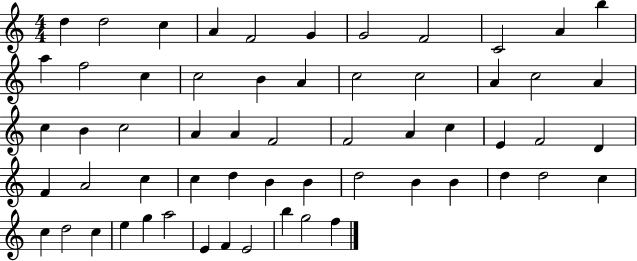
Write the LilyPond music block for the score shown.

{
  \clef treble
  \numericTimeSignature
  \time 4/4
  \key c \major
  d''4 d''2 c''4 | a'4 f'2 g'4 | g'2 f'2 | c'2 a'4 b''4 | \break a''4 f''2 c''4 | c''2 b'4 a'4 | c''2 c''2 | a'4 c''2 a'4 | \break c''4 b'4 c''2 | a'4 a'4 f'2 | f'2 a'4 c''4 | e'4 f'2 d'4 | \break f'4 a'2 c''4 | c''4 d''4 b'4 b'4 | d''2 b'4 b'4 | d''4 d''2 c''4 | \break c''4 d''2 c''4 | e''4 g''4 a''2 | e'4 f'4 e'2 | b''4 g''2 f''4 | \break \bar "|."
}